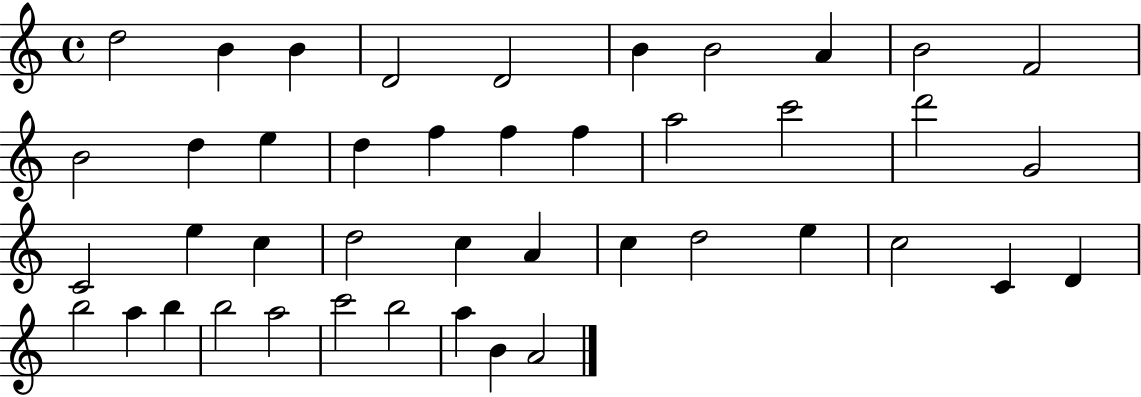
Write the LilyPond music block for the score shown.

{
  \clef treble
  \time 4/4
  \defaultTimeSignature
  \key c \major
  d''2 b'4 b'4 | d'2 d'2 | b'4 b'2 a'4 | b'2 f'2 | \break b'2 d''4 e''4 | d''4 f''4 f''4 f''4 | a''2 c'''2 | d'''2 g'2 | \break c'2 e''4 c''4 | d''2 c''4 a'4 | c''4 d''2 e''4 | c''2 c'4 d'4 | \break b''2 a''4 b''4 | b''2 a''2 | c'''2 b''2 | a''4 b'4 a'2 | \break \bar "|."
}